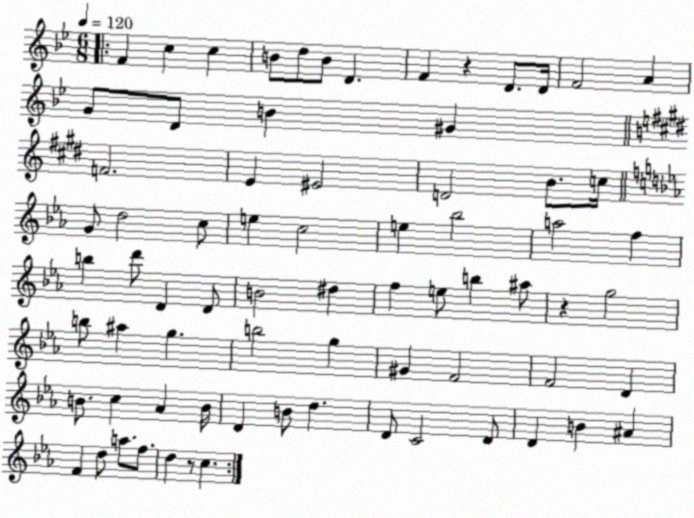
X:1
T:
M:6/8
L:1/8
Q:1/4=120
K:Bb
|: F2 c2 c2 | =B d =B D3 | F2 z2 D3/2 D/2 | F4 A2 |
G D =B2 ^G2 ||
K:E
=F6 | E2 ^E4 | =D4 B3/2 =c/2 ||
K:Eb
G d4 c | =e2 c4 | =e2 b4 | =a4 f2 |
=b2 d' D2 D | =B4 ^d2 | f2 =e =b2 ^a | z2 g4 |
=b ^a2 g3 | =b4 g2 | ^G2 F4 | F4 D2 |
=B3/2 c2 A2 =B/2 | D2 =B d3 | D C4 D | D2 =B2 ^A2 |
F2 d =a3/2 f3/2 | d2 z c3 :|